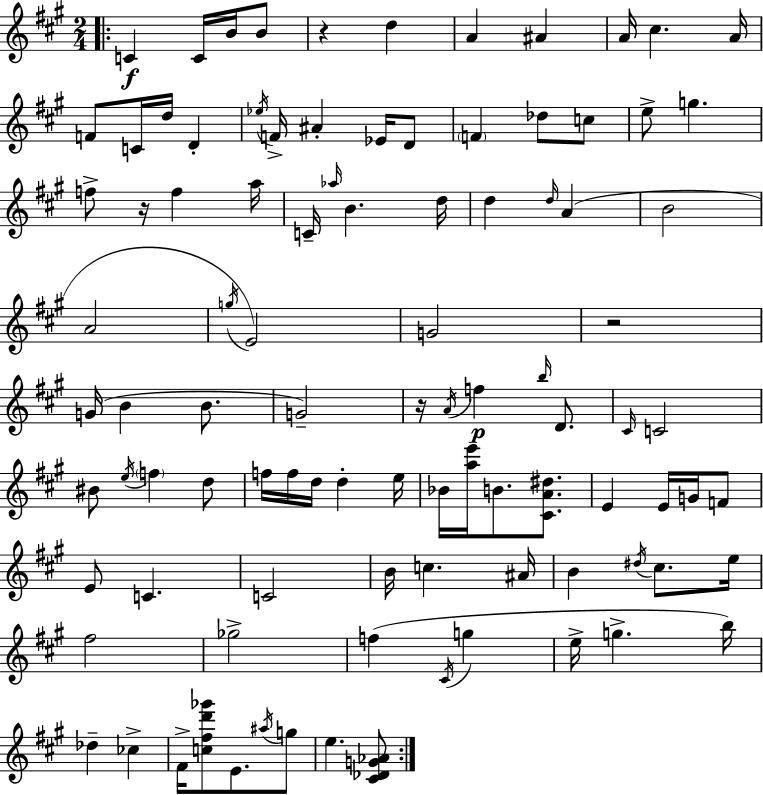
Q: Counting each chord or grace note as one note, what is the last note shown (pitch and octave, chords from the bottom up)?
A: [C#4,Db4,G4,Ab4]